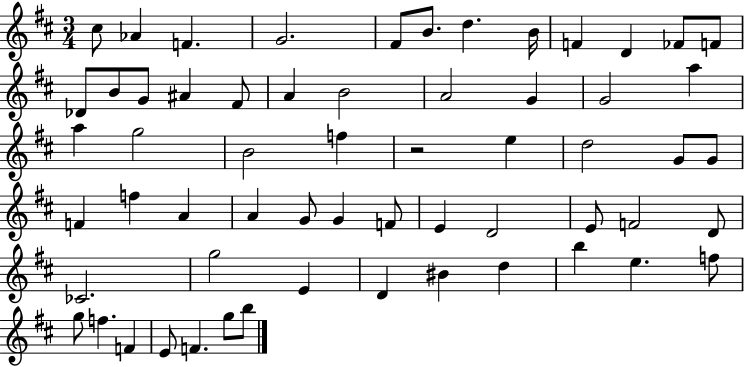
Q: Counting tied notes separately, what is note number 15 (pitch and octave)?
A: G4